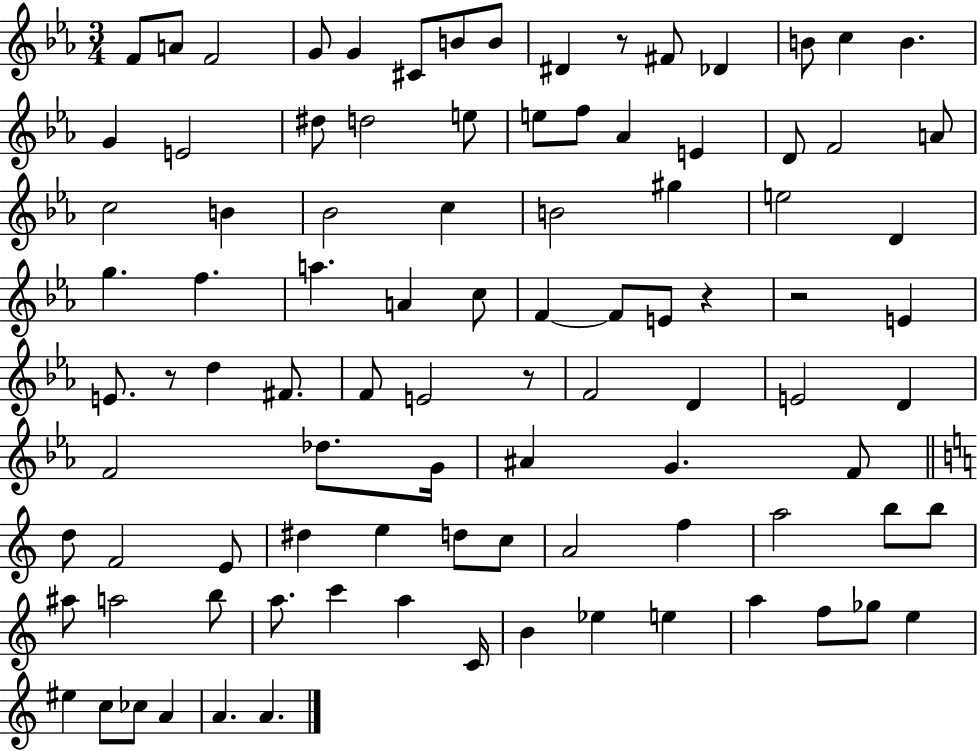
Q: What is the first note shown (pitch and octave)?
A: F4